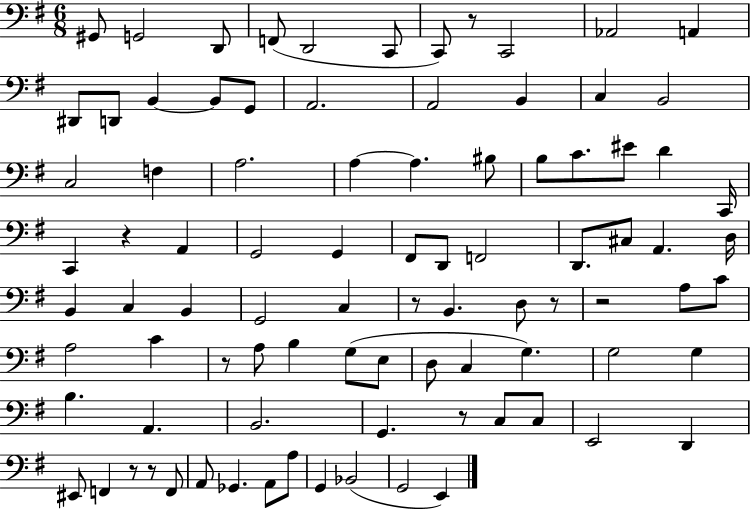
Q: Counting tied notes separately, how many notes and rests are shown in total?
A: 90